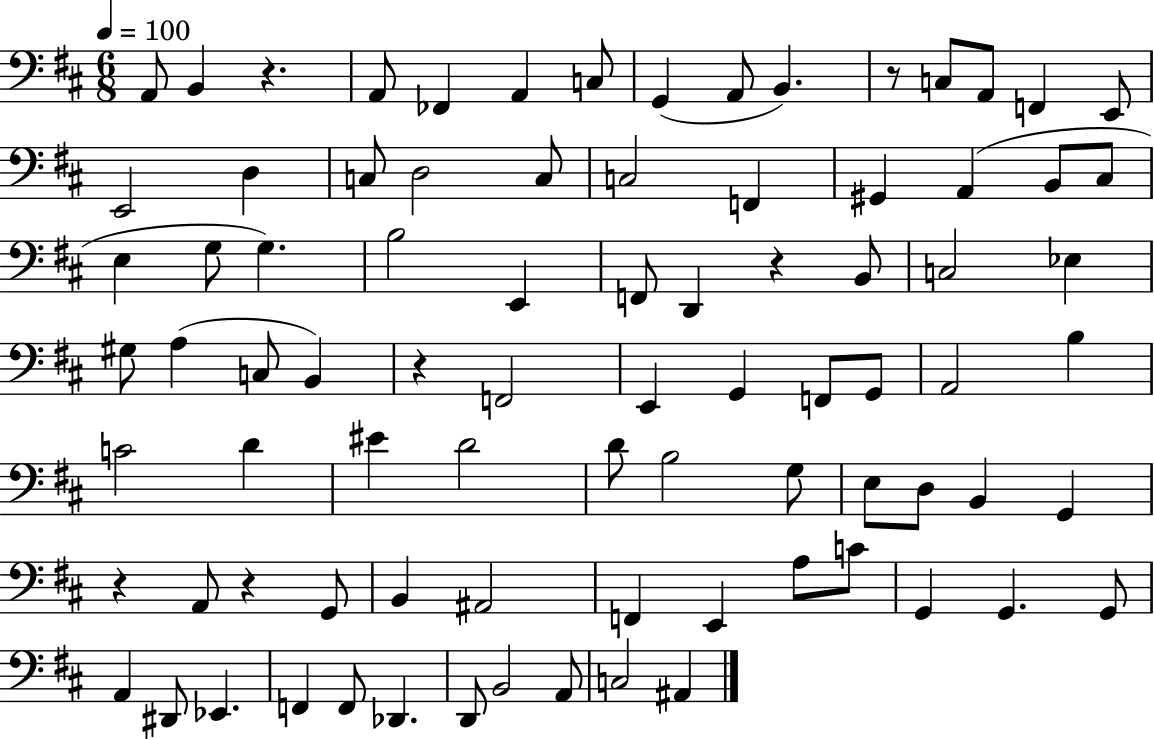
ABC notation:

X:1
T:
M:6/8
L:1/8
Q:1/4=100
K:D clef=bass
A,, B,,2 z3 | A,, _F,,2 A,,2 =C, | (G,,2 A,, B,,3) | z =C, A,, =F,,2 E,, |
E,,4 D,2 | =C, D,4 =C, | =C,4 =F,,2 | ^G,,2 (A,,2 B,, C, |
E,2 G, G,3) | B,4 E,,2 | =F,, D,,2 z2 B,, | =C,4 _E,2 |
^G, (A,2 =C, B,,2) | z2 =F,,4 | E,,2 G,,2 =F,, G,, | A,,4 B,2 |
=C4 D2 | ^E2 D4 | D B,4 G, | E, D, B,,2 G,,2 |
z2 A,, z2 G,, | B,,2 ^A,,4 | =F,,2 E,,2 A, =C | G,,2 G,,3 G,, |
A,,2 ^D,, _E,,3 | =F,,2 =F,, _D,,3 | D,, B,,4 A,, | =C,4 ^A,,2 |]